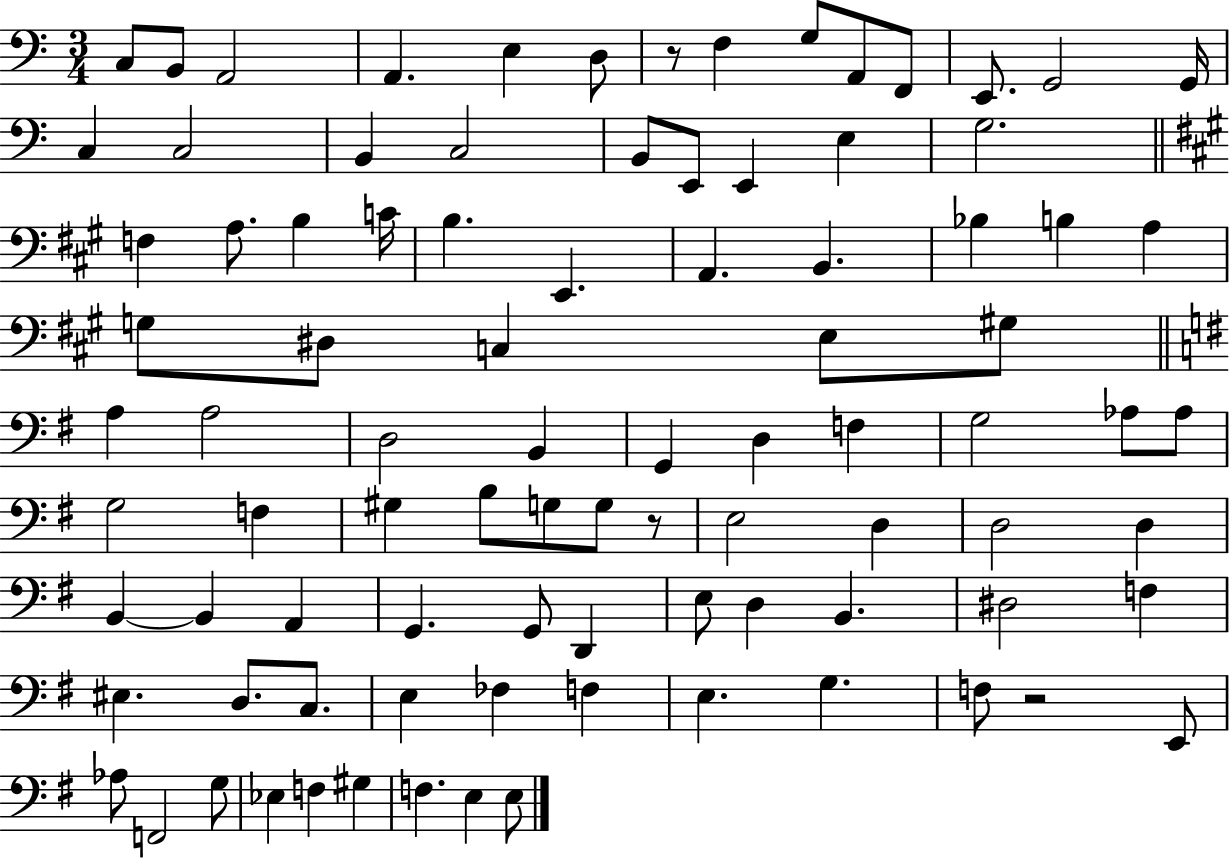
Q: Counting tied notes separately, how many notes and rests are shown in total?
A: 91